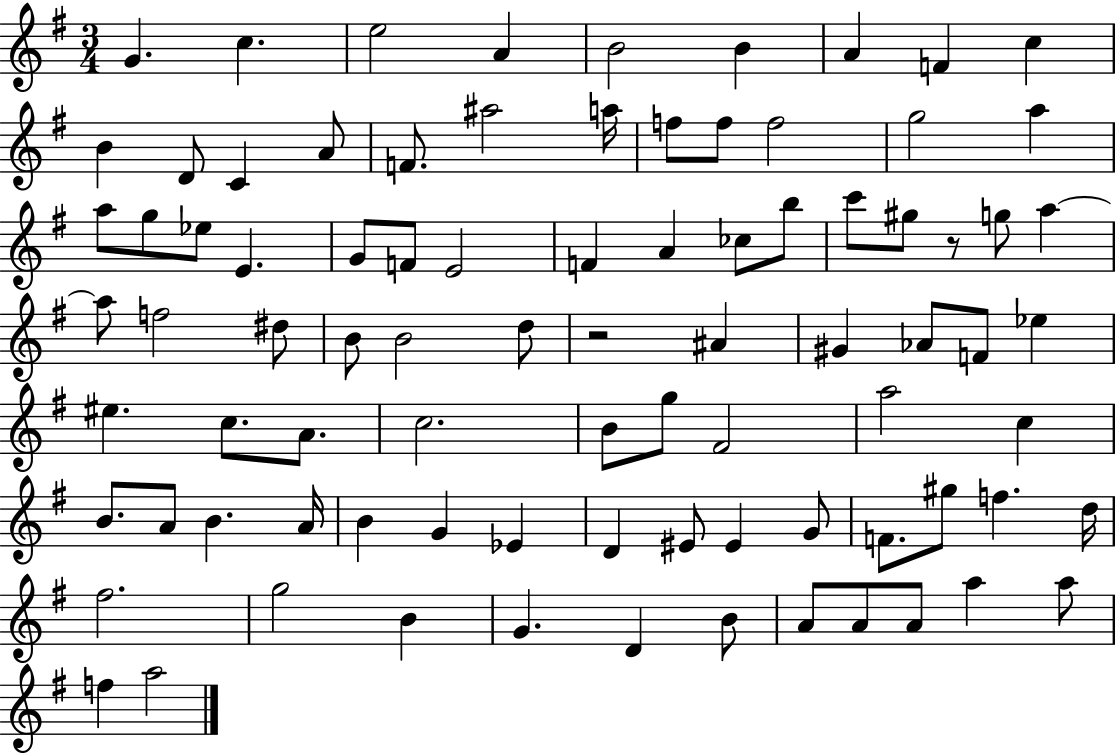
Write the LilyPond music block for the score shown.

{
  \clef treble
  \numericTimeSignature
  \time 3/4
  \key g \major
  g'4. c''4. | e''2 a'4 | b'2 b'4 | a'4 f'4 c''4 | \break b'4 d'8 c'4 a'8 | f'8. ais''2 a''16 | f''8 f''8 f''2 | g''2 a''4 | \break a''8 g''8 ees''8 e'4. | g'8 f'8 e'2 | f'4 a'4 ces''8 b''8 | c'''8 gis''8 r8 g''8 a''4~ | \break a''8 f''2 dis''8 | b'8 b'2 d''8 | r2 ais'4 | gis'4 aes'8 f'8 ees''4 | \break eis''4. c''8. a'8. | c''2. | b'8 g''8 fis'2 | a''2 c''4 | \break b'8. a'8 b'4. a'16 | b'4 g'4 ees'4 | d'4 eis'8 eis'4 g'8 | f'8. gis''8 f''4. d''16 | \break fis''2. | g''2 b'4 | g'4. d'4 b'8 | a'8 a'8 a'8 a''4 a''8 | \break f''4 a''2 | \bar "|."
}